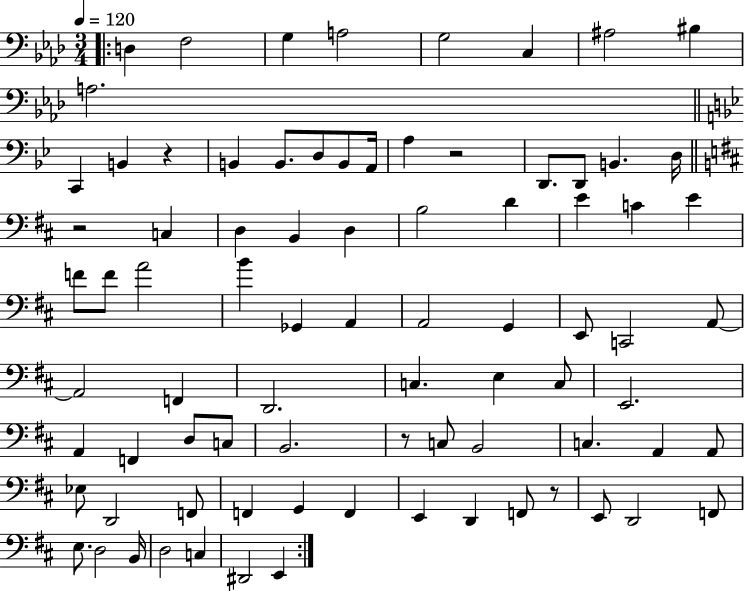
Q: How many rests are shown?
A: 5